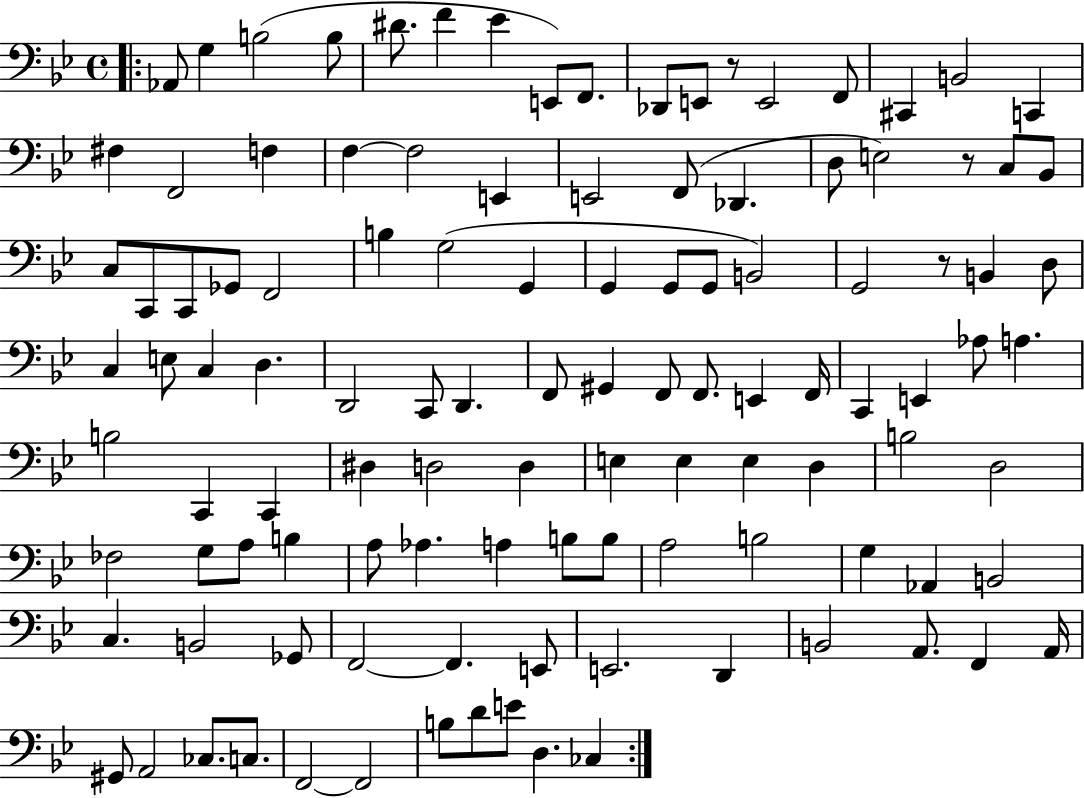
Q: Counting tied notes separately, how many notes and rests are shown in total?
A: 113